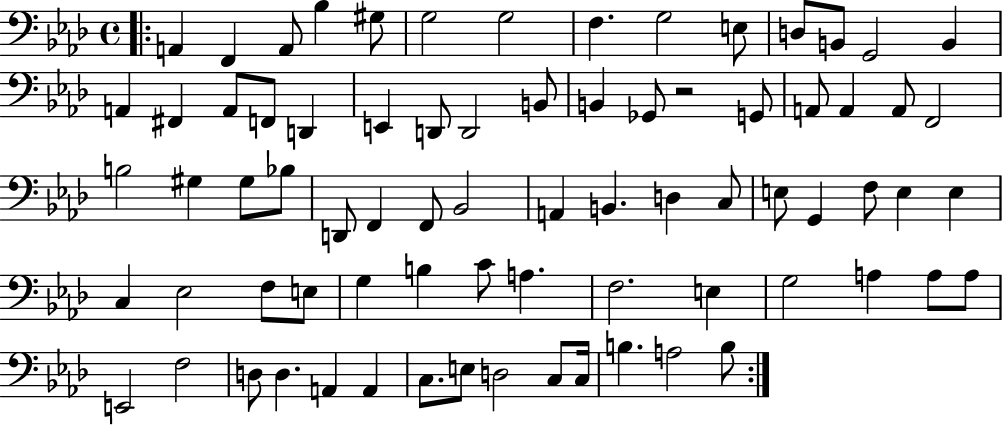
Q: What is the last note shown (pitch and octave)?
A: B3